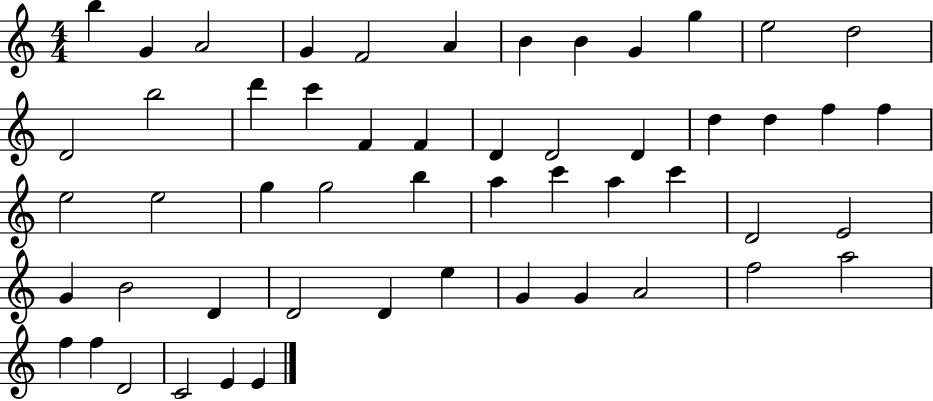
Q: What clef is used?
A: treble